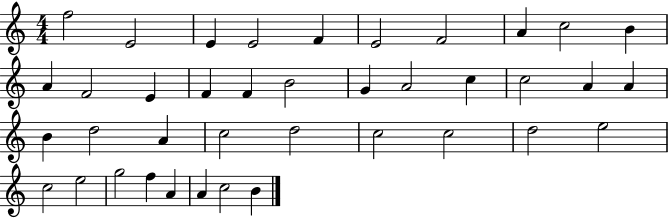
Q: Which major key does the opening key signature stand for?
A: C major